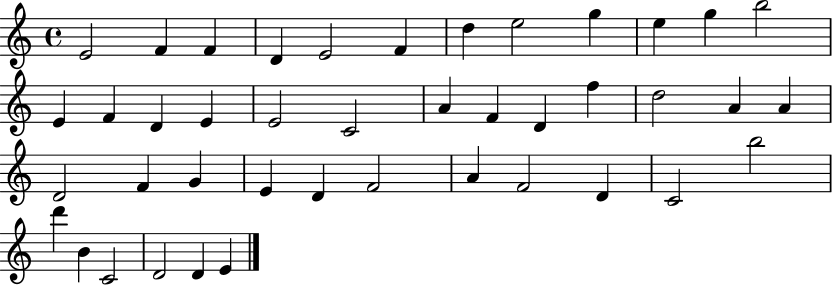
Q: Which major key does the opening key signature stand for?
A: C major